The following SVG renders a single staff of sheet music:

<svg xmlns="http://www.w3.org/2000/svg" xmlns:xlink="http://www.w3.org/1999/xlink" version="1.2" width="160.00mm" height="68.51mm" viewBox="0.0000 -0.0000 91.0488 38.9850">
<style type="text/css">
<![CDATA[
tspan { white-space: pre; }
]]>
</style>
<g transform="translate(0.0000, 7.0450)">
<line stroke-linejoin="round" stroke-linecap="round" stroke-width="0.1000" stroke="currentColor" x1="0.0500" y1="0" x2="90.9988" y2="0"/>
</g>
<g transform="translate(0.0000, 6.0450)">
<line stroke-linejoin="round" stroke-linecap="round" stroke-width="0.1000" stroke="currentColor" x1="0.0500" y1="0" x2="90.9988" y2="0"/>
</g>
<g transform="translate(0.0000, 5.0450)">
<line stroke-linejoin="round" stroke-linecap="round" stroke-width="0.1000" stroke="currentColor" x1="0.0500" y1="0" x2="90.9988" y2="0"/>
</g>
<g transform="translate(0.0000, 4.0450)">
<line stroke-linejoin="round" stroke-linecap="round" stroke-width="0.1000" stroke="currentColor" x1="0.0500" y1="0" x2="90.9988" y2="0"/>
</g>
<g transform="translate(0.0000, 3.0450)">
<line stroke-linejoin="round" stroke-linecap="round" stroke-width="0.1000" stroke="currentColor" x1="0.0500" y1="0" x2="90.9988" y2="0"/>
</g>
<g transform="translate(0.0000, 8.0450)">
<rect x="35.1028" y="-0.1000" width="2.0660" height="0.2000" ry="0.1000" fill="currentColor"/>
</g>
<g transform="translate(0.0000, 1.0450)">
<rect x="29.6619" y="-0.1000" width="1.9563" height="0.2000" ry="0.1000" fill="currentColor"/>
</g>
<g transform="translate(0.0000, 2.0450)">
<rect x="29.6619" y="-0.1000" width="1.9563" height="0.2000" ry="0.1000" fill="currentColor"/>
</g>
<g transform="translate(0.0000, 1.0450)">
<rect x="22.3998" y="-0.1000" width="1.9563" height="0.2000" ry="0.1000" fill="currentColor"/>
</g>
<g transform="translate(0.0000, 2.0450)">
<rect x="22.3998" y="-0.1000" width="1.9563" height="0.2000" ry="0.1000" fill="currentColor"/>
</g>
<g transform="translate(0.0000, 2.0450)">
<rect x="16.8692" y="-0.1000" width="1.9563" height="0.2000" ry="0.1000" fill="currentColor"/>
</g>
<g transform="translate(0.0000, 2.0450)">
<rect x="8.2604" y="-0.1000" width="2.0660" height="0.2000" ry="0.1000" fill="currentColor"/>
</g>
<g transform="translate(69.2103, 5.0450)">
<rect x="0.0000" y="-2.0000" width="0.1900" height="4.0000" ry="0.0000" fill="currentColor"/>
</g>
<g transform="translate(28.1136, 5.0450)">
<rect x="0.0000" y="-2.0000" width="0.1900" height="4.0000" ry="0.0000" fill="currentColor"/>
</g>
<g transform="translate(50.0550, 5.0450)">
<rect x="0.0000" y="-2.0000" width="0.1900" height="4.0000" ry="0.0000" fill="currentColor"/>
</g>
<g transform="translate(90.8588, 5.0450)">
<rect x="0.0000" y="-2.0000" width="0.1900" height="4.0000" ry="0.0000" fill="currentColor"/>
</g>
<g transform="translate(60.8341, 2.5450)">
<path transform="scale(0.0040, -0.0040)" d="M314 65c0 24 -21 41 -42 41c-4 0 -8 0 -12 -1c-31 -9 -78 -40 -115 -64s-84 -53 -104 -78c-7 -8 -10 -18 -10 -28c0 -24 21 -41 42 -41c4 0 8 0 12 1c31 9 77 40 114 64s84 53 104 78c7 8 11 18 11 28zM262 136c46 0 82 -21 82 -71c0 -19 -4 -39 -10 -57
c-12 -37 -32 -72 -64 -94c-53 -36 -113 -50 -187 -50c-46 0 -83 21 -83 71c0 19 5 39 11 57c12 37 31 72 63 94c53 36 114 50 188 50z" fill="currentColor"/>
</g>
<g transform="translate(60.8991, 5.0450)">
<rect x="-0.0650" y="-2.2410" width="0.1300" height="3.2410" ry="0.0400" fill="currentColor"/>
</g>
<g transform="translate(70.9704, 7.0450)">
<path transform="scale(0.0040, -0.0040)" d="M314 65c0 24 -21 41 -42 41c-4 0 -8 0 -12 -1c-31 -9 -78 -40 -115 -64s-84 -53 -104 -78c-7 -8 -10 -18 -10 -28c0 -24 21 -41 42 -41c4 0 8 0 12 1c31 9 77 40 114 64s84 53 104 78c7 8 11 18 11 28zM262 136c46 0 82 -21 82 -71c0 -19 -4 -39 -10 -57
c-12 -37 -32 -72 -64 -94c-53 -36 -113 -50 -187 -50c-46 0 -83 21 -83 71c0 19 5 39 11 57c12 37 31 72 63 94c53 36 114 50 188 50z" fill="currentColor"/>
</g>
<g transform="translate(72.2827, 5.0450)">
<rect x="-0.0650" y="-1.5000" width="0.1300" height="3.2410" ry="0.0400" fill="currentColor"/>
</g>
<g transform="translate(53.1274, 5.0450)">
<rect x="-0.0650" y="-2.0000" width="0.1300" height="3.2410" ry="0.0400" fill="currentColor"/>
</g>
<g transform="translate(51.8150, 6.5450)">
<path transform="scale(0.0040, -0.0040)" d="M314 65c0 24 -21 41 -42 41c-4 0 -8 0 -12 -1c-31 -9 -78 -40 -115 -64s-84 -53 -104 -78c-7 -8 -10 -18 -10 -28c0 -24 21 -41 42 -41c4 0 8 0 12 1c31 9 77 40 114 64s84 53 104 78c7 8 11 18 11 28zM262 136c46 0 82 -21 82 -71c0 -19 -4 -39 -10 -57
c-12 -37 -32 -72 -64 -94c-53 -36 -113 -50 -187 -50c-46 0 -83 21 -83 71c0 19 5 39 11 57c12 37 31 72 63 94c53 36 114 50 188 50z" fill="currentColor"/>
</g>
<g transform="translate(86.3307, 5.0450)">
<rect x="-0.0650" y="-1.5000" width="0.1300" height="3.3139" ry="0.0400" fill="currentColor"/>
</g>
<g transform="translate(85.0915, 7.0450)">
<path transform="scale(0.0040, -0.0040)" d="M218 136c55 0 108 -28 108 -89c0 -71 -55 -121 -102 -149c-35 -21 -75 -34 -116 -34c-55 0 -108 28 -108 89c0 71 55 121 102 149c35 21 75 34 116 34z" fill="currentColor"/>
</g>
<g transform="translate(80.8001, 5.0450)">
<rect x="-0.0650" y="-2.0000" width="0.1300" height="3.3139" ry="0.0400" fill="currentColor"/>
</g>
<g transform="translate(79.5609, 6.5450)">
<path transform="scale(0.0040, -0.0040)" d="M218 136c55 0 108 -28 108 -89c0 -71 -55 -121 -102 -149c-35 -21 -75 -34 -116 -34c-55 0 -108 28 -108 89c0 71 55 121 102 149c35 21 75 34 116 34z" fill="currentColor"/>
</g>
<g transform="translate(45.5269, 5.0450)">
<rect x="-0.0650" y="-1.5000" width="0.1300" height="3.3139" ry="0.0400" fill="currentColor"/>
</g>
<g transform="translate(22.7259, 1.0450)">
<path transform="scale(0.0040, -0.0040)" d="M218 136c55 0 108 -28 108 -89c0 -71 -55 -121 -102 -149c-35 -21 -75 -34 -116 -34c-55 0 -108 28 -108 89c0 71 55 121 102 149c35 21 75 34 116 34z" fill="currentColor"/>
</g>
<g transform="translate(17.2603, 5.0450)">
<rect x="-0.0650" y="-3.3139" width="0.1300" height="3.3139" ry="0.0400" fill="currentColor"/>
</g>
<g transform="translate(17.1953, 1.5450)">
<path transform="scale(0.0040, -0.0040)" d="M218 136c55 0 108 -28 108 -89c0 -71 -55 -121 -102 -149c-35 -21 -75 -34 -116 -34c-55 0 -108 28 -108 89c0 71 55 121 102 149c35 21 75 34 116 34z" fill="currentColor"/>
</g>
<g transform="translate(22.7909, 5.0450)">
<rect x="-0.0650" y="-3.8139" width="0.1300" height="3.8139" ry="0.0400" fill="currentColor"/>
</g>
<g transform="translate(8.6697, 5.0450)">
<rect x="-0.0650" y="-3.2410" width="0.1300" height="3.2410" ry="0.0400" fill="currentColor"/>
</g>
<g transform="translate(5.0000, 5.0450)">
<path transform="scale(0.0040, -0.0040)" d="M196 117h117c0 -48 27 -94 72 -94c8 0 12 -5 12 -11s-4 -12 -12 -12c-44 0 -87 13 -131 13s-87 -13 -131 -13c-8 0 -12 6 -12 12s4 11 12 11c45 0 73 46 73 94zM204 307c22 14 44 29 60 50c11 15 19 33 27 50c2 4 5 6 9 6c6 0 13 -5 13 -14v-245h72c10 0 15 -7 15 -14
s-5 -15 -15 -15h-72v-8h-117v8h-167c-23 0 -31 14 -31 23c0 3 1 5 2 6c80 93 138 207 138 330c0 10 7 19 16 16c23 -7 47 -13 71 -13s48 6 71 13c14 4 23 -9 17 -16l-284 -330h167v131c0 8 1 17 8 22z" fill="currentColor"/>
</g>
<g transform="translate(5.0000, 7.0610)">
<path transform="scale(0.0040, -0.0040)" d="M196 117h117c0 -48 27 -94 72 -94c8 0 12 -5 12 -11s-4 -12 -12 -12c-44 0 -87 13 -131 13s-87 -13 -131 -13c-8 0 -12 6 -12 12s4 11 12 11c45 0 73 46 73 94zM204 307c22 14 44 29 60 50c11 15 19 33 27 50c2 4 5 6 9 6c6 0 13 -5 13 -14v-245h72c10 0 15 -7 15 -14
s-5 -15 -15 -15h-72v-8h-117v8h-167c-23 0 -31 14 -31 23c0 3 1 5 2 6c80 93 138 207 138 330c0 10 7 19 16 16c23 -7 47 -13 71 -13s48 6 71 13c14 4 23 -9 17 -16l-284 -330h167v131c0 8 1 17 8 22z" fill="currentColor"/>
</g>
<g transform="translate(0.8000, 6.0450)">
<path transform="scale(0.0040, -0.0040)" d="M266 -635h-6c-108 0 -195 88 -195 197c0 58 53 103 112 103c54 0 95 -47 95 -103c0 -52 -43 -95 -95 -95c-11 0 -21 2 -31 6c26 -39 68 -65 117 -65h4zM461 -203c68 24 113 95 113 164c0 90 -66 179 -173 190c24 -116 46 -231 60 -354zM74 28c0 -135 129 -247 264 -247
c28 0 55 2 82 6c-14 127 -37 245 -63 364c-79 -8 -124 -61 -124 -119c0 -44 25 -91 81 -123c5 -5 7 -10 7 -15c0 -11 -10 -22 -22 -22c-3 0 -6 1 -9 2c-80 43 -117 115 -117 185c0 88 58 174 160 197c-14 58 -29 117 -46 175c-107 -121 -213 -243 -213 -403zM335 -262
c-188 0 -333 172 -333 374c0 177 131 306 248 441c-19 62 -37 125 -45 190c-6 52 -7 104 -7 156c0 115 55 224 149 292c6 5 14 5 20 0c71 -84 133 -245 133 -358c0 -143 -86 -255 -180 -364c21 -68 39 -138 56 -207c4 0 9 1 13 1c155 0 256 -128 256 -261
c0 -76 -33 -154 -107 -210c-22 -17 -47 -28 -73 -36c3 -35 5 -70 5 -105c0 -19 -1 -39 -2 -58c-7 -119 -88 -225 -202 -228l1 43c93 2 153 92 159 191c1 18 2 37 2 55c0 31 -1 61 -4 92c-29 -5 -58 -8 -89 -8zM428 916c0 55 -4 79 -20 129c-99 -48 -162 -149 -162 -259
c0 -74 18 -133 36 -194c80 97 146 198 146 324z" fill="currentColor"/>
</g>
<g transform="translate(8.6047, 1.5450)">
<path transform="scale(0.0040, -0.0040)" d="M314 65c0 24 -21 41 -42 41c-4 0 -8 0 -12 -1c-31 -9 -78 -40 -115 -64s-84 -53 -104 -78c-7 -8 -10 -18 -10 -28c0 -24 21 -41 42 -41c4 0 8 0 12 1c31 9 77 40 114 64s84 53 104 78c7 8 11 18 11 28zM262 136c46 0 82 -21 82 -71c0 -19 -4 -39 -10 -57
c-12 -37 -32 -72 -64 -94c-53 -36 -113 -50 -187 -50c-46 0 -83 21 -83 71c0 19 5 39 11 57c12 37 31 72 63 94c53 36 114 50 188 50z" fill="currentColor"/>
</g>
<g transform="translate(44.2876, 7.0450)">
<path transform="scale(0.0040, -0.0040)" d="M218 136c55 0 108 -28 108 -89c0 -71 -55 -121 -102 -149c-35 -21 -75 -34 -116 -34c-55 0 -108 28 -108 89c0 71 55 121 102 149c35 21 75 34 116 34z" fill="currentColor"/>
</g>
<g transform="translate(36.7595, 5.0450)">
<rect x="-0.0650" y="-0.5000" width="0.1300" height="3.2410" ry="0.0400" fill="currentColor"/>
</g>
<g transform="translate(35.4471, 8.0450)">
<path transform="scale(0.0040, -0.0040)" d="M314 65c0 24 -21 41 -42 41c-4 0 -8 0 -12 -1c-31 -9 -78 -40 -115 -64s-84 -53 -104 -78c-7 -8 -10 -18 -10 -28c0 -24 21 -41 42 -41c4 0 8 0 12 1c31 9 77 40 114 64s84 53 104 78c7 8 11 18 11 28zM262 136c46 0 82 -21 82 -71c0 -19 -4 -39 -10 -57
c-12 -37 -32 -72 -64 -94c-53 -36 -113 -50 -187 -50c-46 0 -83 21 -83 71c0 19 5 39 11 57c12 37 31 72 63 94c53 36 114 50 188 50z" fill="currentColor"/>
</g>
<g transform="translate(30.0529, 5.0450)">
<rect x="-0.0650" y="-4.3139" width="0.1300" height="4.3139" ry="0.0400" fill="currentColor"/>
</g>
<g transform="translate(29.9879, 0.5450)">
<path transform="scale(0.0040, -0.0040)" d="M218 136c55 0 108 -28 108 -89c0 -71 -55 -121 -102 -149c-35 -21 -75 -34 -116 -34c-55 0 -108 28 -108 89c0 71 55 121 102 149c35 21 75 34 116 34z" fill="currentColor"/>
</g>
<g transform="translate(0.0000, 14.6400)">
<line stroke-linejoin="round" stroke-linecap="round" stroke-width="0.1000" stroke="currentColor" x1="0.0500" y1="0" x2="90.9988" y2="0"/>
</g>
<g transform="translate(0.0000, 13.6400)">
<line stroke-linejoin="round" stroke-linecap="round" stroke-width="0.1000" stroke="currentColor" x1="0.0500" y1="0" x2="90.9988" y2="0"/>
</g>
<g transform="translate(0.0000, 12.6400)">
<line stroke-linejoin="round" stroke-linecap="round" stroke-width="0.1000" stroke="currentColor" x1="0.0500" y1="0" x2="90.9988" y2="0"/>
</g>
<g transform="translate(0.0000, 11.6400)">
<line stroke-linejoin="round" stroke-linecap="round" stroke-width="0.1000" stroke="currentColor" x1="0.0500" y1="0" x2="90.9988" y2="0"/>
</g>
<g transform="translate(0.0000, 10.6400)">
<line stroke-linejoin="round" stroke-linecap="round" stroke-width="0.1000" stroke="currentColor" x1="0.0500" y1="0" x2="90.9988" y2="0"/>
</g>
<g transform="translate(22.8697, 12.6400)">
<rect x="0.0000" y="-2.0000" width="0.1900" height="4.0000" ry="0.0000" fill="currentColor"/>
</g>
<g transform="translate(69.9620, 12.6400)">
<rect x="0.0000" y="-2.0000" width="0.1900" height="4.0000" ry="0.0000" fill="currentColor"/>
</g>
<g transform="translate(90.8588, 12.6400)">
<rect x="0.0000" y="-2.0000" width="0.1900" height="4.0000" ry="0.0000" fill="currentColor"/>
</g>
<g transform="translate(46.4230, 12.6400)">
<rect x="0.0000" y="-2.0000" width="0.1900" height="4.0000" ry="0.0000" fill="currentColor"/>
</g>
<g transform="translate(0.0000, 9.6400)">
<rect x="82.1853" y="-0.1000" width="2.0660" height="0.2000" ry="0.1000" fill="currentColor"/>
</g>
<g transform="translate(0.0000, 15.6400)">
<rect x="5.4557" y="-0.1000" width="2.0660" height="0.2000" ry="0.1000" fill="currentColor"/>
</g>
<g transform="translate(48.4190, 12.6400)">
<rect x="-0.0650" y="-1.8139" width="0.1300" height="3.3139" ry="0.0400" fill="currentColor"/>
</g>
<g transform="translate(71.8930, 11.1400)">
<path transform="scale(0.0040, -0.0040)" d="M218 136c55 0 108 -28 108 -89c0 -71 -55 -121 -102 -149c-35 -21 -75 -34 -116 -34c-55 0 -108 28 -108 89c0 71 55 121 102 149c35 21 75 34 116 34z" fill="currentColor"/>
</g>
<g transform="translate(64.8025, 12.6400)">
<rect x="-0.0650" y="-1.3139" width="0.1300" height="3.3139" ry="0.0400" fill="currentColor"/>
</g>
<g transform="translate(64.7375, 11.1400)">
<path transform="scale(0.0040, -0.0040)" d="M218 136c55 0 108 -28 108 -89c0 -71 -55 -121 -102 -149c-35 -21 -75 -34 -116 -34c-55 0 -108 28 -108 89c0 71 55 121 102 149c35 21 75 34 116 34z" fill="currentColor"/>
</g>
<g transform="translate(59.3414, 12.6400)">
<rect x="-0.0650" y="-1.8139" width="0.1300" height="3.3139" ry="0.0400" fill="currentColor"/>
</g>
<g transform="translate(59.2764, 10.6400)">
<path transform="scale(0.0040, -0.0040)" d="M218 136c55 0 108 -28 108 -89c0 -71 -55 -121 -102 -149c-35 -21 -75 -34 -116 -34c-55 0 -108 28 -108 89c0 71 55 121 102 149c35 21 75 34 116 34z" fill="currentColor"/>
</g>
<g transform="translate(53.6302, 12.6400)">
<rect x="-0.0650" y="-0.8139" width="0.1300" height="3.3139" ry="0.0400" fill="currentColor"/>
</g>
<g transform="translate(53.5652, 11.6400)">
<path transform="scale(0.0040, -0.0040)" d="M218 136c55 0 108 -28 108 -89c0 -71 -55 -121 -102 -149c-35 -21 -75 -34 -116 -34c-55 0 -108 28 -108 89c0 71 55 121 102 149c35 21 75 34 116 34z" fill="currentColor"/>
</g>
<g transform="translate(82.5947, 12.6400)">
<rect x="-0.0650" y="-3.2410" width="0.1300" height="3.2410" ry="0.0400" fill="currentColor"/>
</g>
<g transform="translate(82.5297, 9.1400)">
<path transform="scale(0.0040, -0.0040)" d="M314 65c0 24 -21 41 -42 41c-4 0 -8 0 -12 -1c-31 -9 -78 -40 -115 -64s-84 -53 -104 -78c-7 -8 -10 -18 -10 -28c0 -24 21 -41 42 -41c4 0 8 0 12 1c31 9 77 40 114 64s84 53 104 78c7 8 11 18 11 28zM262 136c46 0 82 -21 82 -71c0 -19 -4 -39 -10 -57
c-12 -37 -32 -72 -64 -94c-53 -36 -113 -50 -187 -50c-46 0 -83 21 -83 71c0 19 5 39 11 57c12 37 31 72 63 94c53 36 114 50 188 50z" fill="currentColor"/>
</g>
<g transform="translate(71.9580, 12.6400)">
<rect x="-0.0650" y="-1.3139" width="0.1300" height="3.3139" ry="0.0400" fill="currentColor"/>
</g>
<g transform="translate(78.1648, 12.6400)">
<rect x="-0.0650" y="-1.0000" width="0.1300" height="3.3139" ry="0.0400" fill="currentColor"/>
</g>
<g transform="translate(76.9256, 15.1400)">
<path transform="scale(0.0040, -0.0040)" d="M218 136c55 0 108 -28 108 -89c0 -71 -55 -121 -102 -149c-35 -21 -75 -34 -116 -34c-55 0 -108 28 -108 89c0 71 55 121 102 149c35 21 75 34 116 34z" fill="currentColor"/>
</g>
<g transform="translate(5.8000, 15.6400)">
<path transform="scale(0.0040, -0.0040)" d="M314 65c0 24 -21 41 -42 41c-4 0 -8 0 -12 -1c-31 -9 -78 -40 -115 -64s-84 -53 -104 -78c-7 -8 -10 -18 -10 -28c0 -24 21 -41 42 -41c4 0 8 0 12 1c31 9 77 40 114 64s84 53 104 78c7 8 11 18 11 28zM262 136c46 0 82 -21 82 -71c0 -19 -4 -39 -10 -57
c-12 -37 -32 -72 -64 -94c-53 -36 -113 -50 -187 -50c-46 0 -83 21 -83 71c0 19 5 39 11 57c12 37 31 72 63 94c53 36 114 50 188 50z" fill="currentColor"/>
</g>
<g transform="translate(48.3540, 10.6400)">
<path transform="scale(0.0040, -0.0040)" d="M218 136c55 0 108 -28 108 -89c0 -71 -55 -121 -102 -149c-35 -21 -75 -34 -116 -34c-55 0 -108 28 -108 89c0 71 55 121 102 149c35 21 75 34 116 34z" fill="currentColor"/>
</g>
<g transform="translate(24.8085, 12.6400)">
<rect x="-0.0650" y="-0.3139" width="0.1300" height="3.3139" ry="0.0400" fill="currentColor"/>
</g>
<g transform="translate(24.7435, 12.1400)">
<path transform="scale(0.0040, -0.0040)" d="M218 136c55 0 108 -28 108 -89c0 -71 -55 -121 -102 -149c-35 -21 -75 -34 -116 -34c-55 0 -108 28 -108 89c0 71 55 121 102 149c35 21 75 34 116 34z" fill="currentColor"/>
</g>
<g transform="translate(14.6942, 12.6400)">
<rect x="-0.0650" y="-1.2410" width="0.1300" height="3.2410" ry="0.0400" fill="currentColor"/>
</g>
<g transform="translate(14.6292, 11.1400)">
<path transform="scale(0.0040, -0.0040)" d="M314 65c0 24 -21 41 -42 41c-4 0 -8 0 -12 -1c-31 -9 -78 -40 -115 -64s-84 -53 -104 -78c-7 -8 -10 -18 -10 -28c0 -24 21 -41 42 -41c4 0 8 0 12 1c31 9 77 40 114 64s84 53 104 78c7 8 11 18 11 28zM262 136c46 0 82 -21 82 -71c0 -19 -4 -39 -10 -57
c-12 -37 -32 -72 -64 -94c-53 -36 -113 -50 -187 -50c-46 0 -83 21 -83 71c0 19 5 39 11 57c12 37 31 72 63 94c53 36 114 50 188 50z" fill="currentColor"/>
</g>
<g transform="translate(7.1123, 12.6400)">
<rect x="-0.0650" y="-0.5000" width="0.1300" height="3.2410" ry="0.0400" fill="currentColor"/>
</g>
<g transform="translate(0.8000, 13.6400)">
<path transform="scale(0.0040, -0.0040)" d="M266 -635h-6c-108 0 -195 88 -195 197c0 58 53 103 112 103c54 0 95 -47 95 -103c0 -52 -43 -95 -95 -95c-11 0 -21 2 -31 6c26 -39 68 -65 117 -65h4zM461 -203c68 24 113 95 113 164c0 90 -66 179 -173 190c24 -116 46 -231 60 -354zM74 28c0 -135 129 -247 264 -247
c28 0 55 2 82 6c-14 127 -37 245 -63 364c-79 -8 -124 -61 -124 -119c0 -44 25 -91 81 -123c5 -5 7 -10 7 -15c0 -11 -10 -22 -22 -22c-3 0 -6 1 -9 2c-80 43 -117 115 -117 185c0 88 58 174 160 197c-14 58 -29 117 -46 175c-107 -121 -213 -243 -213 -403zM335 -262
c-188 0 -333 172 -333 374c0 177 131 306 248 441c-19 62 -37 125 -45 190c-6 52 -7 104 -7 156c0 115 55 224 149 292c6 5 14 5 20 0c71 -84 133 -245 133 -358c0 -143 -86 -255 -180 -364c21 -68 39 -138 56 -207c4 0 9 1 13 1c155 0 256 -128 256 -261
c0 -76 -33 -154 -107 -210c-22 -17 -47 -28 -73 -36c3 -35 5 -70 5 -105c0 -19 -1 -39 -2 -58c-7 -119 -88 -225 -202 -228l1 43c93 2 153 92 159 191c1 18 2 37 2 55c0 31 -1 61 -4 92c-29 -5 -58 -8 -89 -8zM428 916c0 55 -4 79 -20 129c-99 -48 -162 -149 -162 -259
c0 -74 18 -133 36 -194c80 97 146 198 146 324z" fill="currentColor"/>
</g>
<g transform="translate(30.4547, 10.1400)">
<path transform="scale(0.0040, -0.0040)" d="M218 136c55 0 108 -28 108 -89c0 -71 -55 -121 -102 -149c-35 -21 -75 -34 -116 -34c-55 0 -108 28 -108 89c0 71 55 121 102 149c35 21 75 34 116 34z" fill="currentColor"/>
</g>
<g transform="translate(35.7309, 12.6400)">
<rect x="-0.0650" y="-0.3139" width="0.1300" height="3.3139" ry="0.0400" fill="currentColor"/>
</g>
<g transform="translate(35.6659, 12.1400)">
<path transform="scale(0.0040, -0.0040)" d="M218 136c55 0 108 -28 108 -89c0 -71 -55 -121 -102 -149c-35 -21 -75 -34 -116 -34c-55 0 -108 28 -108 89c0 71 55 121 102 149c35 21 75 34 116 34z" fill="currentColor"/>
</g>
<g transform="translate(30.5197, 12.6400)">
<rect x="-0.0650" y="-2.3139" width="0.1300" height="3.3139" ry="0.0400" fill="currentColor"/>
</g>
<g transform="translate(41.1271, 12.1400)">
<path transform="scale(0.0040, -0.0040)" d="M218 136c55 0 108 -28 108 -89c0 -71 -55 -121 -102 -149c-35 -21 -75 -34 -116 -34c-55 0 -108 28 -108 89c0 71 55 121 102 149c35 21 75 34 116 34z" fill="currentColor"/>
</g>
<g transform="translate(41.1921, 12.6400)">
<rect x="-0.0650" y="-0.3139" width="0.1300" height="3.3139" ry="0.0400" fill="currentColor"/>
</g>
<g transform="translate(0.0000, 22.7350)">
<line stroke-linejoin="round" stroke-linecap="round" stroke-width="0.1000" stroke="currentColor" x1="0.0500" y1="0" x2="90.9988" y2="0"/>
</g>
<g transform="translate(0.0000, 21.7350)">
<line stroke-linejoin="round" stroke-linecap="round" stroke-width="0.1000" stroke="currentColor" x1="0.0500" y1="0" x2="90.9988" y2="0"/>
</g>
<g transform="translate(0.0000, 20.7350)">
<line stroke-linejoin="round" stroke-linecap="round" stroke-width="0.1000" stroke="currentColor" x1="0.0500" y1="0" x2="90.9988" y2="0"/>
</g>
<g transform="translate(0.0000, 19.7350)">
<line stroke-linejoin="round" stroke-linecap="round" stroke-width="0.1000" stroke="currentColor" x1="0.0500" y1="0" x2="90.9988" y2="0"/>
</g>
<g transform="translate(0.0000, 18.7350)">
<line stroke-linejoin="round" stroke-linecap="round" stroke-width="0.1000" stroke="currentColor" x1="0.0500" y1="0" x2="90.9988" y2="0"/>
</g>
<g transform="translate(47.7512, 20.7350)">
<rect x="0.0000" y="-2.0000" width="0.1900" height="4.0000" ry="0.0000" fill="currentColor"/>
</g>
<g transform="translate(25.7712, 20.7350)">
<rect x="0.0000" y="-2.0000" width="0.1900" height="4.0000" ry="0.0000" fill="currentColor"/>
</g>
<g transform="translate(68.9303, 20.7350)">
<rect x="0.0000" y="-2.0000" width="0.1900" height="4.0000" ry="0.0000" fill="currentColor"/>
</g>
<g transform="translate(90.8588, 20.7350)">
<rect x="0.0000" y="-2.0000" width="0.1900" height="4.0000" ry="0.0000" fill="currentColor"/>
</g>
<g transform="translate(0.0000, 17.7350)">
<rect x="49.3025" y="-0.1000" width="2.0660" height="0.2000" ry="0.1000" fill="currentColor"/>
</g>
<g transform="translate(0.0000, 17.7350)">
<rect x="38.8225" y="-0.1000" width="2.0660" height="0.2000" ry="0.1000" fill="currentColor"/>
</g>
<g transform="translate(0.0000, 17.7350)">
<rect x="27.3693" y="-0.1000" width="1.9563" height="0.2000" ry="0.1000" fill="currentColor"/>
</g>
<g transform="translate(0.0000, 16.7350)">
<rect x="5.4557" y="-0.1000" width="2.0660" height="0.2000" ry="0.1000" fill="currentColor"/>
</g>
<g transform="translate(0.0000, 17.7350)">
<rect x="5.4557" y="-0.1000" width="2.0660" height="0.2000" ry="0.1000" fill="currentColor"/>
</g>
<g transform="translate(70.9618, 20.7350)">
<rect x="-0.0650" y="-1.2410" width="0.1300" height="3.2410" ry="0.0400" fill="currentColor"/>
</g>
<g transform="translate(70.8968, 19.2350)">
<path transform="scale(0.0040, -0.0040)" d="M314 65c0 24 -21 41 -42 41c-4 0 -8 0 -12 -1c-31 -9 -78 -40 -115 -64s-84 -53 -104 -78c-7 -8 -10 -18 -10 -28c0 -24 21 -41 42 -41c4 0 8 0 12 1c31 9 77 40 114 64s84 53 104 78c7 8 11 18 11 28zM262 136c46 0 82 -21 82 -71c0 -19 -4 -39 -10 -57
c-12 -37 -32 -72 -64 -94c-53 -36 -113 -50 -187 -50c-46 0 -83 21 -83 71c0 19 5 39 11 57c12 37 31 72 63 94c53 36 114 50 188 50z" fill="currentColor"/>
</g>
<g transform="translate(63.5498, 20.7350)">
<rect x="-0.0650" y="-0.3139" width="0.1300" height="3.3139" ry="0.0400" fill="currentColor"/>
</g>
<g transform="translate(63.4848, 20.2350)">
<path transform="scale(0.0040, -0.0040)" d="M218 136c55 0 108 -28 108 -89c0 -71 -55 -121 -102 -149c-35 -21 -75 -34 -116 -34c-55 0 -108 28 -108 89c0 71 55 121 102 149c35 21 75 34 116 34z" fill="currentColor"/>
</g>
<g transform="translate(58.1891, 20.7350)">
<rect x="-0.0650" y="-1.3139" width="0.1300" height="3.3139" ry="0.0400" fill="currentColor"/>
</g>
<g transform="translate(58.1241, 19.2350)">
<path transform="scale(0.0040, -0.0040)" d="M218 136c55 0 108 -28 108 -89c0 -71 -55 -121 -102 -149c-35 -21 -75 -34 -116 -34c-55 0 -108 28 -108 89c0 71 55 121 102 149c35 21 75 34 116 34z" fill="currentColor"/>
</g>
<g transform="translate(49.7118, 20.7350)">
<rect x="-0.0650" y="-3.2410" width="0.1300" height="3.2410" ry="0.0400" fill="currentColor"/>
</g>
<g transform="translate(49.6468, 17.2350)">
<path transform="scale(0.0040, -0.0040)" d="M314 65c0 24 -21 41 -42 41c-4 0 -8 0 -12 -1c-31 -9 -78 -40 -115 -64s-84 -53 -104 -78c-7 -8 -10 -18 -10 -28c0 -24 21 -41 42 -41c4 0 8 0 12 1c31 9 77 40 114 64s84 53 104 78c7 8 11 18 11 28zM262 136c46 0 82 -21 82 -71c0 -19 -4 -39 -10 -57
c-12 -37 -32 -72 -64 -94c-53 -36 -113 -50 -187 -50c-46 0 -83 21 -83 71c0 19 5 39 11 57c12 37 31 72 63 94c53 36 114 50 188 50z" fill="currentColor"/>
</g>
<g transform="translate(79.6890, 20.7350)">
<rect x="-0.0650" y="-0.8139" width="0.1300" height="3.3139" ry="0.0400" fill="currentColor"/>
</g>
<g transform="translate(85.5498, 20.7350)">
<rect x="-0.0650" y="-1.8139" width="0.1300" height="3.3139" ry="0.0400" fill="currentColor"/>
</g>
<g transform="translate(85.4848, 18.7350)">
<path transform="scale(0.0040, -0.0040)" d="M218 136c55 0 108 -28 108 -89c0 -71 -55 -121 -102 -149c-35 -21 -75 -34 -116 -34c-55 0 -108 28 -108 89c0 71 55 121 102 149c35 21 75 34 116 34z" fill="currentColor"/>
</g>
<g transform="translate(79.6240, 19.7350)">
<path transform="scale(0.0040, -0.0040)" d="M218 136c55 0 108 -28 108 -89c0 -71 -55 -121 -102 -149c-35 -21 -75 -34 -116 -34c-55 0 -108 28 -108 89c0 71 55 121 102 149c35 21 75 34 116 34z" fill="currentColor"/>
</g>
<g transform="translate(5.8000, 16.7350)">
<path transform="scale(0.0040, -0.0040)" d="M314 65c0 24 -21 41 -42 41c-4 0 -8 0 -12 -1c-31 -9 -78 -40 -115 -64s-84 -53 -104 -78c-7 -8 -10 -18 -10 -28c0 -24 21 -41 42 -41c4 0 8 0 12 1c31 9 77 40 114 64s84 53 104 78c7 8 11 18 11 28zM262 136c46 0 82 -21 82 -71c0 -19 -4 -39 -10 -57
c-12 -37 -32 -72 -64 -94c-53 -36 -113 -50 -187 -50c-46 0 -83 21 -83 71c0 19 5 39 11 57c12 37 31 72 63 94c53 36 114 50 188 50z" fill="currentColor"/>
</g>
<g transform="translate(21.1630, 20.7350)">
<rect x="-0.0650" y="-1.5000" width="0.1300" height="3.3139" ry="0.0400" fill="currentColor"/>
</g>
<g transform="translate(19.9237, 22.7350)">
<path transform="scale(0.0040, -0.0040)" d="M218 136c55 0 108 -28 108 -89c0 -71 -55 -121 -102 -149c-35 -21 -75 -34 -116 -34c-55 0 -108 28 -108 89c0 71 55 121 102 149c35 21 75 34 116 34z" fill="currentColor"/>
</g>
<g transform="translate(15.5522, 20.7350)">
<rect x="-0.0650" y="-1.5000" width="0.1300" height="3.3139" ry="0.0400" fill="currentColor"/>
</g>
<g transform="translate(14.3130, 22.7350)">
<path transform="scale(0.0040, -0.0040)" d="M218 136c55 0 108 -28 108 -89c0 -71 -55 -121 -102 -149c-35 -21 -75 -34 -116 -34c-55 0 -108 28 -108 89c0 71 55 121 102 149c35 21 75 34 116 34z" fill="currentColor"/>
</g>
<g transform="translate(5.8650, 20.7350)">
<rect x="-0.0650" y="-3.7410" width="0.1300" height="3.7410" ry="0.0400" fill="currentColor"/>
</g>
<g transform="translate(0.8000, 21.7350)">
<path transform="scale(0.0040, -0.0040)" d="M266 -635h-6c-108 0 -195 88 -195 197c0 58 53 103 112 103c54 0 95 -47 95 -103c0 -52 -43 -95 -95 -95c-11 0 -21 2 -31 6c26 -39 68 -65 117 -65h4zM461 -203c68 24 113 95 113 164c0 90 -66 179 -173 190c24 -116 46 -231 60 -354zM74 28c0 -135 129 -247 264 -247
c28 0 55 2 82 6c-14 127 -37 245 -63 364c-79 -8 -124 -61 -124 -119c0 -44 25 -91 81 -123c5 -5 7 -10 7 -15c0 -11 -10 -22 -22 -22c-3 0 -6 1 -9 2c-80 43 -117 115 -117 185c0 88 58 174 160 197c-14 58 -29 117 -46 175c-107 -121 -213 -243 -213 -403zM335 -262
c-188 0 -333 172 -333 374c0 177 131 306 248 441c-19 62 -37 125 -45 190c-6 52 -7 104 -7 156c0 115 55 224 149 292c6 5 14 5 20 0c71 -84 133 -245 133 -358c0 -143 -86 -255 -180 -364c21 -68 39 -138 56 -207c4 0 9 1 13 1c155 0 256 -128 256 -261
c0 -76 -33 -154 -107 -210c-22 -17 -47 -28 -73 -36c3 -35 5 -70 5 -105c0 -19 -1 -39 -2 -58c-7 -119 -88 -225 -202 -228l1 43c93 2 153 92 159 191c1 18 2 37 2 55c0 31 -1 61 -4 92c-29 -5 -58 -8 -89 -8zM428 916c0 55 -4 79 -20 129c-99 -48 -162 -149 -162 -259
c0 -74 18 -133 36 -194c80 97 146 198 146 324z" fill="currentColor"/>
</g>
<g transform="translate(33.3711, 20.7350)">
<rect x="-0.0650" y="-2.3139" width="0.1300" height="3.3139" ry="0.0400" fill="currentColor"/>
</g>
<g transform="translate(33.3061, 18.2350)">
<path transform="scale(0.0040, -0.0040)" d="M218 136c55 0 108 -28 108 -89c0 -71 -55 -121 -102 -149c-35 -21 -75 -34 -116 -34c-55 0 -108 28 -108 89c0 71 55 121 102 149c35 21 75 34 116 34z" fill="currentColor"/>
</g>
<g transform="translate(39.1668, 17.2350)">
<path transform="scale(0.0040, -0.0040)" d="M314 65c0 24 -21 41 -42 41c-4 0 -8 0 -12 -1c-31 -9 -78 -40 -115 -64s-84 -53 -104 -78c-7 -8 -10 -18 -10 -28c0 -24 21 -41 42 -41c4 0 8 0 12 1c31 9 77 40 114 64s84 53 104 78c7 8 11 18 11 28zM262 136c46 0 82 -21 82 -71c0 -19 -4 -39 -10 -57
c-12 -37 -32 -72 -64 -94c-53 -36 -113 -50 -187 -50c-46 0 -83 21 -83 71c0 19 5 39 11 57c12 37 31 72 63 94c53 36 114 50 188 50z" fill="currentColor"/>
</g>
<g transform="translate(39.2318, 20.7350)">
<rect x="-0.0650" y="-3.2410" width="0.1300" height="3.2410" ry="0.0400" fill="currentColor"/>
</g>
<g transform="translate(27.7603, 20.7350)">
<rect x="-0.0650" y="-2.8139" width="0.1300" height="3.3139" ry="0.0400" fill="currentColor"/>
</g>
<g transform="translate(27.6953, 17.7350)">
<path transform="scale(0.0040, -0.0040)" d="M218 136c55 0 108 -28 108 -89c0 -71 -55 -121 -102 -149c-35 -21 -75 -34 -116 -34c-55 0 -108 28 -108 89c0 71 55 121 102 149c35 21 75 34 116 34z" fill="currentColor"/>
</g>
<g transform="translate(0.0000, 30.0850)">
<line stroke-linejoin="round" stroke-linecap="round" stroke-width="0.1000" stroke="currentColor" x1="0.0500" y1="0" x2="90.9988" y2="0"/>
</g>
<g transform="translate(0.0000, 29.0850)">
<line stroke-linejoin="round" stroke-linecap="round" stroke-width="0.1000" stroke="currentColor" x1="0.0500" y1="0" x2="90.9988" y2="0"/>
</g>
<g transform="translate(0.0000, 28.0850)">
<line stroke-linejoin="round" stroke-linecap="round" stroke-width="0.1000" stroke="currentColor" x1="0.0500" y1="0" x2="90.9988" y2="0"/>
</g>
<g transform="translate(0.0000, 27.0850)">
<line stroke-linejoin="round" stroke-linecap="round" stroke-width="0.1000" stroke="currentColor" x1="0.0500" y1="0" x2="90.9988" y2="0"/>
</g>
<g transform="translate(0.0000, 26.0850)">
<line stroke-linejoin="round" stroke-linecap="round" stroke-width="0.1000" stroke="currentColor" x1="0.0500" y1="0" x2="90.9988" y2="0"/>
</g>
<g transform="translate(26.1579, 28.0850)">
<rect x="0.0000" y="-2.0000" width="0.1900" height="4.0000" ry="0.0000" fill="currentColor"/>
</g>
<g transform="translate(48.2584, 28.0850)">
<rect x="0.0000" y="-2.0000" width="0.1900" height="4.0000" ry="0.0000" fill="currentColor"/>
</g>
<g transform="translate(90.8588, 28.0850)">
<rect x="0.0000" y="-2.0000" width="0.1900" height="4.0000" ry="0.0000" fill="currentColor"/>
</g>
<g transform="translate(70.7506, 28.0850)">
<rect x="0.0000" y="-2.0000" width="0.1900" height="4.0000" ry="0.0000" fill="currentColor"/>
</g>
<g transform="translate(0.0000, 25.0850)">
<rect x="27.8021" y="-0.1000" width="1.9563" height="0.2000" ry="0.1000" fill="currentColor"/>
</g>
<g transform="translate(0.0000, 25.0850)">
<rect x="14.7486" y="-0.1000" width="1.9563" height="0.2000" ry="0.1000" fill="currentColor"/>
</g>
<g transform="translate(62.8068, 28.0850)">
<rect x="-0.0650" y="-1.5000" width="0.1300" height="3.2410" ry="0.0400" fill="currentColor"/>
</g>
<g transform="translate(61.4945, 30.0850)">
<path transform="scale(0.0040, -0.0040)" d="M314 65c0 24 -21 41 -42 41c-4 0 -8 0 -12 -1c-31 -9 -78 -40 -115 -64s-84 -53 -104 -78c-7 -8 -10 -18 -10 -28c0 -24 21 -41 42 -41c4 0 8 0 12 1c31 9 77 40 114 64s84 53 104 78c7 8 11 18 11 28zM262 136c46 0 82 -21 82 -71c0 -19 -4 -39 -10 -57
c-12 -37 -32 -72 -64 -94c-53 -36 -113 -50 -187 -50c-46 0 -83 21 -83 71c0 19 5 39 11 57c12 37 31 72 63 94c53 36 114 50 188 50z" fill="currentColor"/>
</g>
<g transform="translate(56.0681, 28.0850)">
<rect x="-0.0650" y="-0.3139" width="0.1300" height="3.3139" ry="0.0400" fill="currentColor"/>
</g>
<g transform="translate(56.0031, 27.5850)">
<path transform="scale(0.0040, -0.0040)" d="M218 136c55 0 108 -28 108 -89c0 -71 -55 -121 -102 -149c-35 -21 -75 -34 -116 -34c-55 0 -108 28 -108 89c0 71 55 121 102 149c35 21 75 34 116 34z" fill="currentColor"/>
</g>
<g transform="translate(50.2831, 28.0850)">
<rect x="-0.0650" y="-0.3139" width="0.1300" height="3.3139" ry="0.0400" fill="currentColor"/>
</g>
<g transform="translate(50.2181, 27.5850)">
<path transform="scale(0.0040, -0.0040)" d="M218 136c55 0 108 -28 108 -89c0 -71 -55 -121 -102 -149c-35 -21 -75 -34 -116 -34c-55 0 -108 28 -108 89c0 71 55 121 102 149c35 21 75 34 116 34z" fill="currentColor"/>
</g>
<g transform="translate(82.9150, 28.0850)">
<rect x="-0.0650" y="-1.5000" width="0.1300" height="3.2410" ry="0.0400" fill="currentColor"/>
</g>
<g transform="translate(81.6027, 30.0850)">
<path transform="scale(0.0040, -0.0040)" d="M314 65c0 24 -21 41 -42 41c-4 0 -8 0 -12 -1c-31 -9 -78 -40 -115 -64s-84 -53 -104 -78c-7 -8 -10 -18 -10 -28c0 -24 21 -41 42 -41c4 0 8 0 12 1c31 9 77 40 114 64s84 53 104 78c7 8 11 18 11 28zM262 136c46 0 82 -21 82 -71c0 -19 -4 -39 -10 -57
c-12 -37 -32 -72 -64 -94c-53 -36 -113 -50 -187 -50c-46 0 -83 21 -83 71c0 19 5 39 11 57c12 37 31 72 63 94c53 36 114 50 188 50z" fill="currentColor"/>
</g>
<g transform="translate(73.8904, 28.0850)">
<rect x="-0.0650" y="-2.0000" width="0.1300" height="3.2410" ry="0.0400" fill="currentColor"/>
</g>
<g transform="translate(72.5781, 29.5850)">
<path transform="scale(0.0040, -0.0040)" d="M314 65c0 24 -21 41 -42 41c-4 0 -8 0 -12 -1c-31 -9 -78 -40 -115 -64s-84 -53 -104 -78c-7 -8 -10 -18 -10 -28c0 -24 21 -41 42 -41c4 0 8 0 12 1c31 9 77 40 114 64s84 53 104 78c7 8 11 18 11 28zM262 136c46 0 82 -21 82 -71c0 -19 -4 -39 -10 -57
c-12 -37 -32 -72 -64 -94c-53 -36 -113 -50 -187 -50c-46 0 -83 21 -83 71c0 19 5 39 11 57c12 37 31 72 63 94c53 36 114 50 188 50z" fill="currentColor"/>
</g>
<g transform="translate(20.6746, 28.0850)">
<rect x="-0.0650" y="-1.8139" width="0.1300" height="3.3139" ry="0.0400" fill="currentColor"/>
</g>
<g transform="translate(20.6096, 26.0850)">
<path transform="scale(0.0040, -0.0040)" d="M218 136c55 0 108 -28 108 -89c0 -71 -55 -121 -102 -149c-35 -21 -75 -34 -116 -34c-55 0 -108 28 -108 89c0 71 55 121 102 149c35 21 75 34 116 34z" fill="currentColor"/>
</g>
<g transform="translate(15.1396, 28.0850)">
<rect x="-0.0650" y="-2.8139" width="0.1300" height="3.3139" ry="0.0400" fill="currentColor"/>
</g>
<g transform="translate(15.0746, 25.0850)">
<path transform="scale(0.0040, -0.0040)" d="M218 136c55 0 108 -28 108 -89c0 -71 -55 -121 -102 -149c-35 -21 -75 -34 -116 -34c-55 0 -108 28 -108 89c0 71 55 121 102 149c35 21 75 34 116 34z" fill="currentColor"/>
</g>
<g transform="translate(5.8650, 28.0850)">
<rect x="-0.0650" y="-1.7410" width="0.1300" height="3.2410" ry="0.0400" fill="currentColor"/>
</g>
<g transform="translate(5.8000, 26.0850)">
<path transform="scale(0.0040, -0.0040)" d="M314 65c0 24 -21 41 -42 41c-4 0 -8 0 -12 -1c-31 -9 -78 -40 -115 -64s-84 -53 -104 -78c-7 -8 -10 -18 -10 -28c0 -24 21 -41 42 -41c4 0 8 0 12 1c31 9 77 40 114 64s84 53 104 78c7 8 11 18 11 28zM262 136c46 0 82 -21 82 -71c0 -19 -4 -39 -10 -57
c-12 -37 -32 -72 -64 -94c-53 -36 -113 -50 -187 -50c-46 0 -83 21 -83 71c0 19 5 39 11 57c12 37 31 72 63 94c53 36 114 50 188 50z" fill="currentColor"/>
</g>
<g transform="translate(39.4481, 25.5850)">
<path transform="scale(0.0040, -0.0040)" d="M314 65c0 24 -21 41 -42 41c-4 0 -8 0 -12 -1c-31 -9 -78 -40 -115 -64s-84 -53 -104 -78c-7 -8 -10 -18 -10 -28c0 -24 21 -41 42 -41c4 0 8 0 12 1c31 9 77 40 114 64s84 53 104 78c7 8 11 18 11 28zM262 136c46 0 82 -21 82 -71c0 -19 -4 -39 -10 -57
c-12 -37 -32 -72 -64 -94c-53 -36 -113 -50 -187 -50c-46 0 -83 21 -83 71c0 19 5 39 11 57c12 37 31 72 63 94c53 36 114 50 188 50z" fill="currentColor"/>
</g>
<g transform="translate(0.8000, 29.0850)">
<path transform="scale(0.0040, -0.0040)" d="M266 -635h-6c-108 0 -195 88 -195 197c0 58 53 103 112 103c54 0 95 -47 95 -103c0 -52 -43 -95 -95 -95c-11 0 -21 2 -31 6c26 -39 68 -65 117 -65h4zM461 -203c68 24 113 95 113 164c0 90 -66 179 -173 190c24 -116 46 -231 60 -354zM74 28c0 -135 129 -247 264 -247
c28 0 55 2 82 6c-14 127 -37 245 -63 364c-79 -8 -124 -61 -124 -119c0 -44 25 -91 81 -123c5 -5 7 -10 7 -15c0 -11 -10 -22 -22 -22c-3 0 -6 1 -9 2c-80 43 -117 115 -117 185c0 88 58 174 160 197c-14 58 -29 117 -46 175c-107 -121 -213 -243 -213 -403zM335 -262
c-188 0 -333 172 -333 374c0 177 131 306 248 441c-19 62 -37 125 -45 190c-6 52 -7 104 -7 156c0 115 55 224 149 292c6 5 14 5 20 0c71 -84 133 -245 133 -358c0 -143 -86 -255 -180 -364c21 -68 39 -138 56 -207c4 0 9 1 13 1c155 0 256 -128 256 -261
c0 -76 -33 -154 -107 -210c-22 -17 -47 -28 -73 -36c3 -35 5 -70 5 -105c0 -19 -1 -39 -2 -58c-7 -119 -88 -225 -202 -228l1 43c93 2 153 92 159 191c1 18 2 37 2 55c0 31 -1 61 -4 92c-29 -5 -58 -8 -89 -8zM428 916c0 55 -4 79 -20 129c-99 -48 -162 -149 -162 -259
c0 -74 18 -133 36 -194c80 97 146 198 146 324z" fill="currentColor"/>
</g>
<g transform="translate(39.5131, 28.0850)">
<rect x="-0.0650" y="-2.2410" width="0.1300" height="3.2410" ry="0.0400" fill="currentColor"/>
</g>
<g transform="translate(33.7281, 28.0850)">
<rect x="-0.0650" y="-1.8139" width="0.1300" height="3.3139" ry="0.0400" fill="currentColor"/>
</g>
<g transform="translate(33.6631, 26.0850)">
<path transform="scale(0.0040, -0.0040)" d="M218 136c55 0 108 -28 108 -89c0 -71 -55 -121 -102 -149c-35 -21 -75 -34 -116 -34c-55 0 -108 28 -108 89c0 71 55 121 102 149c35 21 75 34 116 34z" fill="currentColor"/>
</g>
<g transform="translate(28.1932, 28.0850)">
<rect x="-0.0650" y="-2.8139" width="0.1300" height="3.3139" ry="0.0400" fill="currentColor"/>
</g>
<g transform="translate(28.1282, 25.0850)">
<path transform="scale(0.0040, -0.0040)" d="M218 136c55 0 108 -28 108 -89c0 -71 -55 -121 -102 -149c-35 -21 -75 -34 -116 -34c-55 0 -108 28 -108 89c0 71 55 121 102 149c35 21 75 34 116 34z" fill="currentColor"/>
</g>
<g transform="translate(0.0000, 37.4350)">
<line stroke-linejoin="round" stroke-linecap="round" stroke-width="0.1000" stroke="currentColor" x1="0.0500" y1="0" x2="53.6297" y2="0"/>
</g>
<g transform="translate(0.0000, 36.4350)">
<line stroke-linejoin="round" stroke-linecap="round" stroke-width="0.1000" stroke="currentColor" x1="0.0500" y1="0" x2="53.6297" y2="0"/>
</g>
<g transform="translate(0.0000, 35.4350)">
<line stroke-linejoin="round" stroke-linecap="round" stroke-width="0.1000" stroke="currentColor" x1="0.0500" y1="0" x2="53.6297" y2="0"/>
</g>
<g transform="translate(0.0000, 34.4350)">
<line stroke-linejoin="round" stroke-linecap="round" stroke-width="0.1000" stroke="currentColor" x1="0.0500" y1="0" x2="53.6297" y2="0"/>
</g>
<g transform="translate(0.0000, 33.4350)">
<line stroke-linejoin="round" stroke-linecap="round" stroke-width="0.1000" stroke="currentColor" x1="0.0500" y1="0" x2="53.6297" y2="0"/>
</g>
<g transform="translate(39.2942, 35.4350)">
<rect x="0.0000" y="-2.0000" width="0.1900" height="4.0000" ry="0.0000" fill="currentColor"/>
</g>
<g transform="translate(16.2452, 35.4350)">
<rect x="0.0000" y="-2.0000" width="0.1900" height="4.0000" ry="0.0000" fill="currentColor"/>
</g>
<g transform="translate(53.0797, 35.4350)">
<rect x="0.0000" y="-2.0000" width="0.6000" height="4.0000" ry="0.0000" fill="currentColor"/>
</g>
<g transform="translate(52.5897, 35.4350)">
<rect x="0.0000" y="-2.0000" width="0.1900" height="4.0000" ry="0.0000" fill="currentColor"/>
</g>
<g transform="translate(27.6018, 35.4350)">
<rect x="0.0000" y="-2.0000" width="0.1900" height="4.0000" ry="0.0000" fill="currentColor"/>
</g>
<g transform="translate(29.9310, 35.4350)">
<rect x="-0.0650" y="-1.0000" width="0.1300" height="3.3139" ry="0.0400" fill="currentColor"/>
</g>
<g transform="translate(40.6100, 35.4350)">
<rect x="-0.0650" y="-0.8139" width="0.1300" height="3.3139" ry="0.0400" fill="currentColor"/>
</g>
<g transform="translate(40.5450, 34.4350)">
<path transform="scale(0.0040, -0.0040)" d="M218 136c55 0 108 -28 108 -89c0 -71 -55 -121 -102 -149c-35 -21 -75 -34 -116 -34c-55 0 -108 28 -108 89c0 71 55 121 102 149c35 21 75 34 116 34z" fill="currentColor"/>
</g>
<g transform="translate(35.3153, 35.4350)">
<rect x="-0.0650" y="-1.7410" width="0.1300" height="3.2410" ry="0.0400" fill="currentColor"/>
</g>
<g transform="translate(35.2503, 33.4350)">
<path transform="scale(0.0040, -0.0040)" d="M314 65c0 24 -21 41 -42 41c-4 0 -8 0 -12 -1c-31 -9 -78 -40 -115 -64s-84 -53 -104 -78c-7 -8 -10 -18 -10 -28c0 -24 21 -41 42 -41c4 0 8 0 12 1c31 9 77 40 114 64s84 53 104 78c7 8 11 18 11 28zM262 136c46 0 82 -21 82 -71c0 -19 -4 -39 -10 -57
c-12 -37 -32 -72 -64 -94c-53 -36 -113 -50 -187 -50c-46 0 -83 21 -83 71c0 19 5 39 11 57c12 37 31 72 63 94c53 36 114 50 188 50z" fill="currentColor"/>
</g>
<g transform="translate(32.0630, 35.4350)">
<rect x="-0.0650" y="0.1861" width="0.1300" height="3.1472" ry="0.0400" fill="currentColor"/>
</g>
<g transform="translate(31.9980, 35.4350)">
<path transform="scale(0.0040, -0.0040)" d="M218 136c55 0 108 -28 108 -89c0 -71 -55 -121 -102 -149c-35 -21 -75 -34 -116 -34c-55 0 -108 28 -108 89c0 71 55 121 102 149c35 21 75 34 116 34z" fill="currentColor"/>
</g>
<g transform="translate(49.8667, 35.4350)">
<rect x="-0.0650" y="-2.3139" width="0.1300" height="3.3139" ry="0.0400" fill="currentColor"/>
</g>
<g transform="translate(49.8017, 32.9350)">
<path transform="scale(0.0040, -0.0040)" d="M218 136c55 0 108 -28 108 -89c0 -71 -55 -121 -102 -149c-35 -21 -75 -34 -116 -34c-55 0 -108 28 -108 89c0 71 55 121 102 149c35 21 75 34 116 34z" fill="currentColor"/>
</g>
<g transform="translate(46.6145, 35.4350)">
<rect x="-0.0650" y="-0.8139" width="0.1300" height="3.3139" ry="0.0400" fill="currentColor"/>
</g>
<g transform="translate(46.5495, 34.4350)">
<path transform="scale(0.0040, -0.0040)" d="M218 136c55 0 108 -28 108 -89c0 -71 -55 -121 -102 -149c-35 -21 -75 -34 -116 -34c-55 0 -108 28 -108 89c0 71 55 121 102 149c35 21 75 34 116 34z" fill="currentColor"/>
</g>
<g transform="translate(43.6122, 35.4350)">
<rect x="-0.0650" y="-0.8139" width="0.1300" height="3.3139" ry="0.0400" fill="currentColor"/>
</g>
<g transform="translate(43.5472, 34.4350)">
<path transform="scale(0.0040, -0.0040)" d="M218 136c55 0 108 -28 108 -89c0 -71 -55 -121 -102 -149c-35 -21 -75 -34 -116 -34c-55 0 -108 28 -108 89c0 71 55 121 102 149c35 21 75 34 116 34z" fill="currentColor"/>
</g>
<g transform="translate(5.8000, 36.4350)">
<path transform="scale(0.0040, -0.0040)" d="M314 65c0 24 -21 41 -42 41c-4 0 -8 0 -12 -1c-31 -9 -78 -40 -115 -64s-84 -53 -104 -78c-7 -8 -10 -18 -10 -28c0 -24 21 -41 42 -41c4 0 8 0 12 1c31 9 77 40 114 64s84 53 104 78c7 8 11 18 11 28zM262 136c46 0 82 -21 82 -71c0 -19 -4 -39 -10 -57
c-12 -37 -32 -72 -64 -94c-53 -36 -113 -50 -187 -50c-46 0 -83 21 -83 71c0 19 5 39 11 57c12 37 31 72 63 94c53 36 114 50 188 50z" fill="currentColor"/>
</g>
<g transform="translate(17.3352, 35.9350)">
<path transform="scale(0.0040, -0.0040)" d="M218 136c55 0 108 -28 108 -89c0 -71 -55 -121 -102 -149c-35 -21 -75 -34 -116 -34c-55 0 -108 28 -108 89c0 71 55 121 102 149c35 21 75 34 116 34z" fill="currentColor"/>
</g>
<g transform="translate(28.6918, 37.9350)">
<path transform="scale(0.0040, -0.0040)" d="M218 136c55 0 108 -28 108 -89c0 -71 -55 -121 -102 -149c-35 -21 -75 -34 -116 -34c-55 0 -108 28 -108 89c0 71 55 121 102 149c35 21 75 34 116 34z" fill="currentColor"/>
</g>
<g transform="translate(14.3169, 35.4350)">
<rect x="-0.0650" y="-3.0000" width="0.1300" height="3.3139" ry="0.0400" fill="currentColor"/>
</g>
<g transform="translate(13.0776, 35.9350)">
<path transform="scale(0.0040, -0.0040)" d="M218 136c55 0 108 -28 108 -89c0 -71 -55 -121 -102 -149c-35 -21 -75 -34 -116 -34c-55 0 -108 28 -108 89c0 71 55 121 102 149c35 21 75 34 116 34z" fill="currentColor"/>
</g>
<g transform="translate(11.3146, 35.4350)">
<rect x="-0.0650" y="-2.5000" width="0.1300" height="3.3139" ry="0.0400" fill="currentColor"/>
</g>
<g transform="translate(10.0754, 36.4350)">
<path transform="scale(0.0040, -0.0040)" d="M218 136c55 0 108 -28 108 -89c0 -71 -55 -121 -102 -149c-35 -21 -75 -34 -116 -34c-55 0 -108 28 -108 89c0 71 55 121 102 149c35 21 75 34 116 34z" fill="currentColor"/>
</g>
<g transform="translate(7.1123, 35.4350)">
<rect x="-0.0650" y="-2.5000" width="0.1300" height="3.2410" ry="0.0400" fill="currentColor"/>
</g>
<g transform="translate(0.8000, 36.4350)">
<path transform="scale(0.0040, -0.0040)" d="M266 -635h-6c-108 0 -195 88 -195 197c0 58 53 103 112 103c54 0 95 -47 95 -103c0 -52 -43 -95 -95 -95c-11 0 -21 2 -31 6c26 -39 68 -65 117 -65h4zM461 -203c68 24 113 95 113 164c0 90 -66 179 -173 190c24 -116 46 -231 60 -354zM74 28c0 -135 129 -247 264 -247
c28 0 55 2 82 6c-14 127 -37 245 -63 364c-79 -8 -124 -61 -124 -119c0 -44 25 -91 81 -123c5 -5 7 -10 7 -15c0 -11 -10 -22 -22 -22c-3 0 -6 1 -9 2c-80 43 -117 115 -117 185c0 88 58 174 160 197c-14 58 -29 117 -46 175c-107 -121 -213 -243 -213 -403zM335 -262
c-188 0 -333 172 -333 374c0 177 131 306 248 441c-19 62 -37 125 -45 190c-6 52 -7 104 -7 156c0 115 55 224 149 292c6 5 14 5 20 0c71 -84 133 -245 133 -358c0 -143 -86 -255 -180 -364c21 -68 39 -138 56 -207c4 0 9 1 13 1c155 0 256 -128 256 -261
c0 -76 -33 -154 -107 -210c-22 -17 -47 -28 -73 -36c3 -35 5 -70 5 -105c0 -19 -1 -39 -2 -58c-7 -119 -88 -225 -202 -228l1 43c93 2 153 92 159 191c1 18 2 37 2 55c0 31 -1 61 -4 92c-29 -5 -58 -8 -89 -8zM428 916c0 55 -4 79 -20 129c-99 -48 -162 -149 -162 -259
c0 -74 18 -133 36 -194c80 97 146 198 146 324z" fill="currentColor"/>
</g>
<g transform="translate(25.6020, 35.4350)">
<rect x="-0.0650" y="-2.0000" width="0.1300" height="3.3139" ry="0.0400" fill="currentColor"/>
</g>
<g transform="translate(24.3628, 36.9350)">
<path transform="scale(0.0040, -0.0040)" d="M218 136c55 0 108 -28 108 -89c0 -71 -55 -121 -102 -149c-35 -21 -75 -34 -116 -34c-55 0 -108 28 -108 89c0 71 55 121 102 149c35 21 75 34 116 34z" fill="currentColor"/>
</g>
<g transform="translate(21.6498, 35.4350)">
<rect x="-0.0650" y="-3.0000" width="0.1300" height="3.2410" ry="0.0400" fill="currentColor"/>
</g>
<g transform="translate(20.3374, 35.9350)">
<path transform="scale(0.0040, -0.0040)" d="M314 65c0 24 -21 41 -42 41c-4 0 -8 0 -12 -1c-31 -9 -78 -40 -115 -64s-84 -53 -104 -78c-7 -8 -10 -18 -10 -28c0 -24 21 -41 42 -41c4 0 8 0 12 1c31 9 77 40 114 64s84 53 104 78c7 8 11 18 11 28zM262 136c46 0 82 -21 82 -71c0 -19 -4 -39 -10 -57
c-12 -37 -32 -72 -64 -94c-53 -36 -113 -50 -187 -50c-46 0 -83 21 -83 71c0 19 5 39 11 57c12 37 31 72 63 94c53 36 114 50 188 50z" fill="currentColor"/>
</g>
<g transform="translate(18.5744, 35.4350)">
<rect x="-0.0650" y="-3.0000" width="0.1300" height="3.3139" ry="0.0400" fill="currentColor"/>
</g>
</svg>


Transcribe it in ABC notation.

X:1
T:
M:4/4
L:1/8
K:C
b4 b2 c'2 | d'2 C4 E2 | F4 g4 | E4 F2 E2 |
C4 e4 | c2 g2 c2 c2 | f2 d2 f2 e2 | e2 D2 b4 |
c'4 E2 E2 | a2 g2 b4 | b4 e2 c2 | e4 d2 f2 |
f4 a2 f2 | a2 f2 g4 | c2 c2 E4 | F4 E4 |
G4 G2 A2 | A2 A4 F2 | D2 B2 f4 | d2 d2 d2 g2 |]